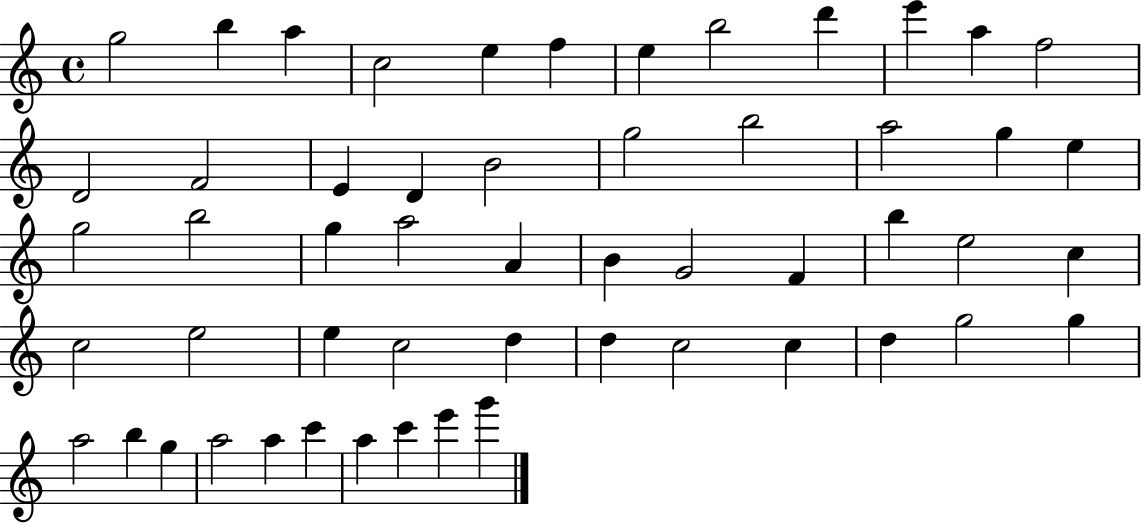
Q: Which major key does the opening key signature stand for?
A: C major